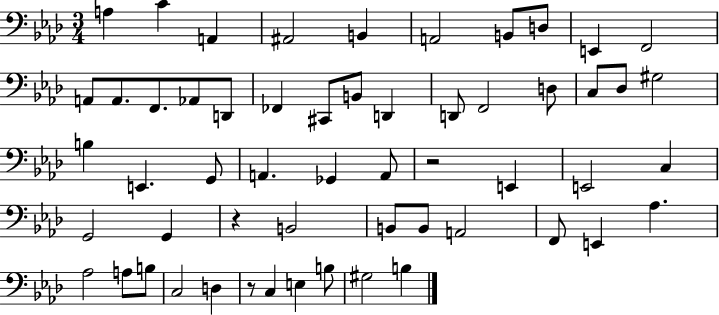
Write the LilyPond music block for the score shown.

{
  \clef bass
  \numericTimeSignature
  \time 3/4
  \key aes \major
  a4 c'4 a,4 | ais,2 b,4 | a,2 b,8 d8 | e,4 f,2 | \break a,8 a,8. f,8. aes,8 d,8 | fes,4 cis,8 b,8 d,4 | d,8 f,2 d8 | c8 des8 gis2 | \break b4 e,4. g,8 | a,4. ges,4 a,8 | r2 e,4 | e,2 c4 | \break g,2 g,4 | r4 b,2 | b,8 b,8 a,2 | f,8 e,4 aes4. | \break aes2 a8 b8 | c2 d4 | r8 c4 e4 b8 | gis2 b4 | \break \bar "|."
}